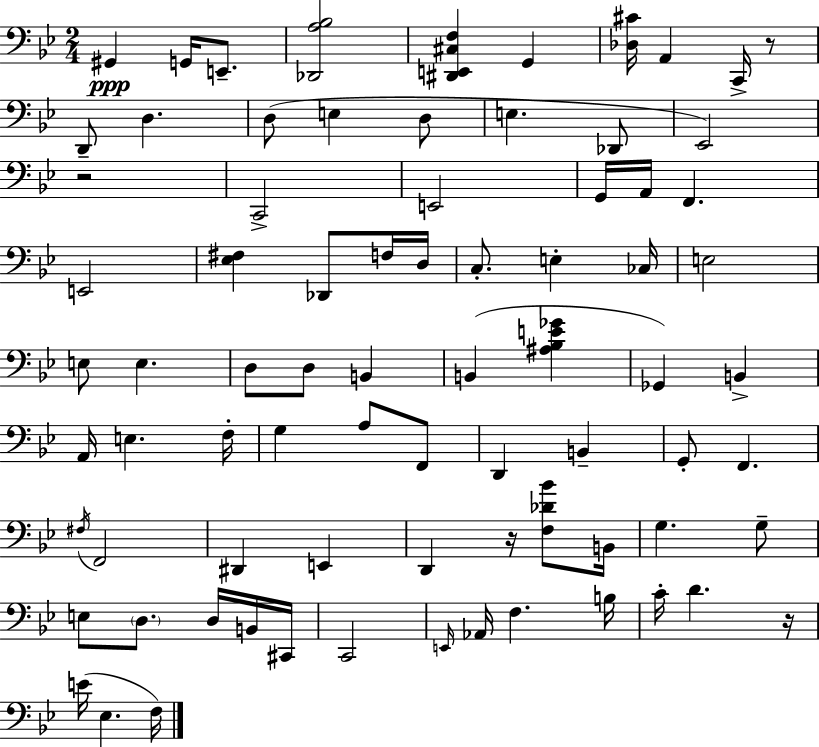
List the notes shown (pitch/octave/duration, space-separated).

G#2/q G2/s E2/e. [Db2,A3,Bb3]/h [D#2,E2,C#3,F3]/q G2/q [Db3,C#4]/s A2/q C2/s R/e D2/e D3/q. D3/e E3/q D3/e E3/q. Db2/e Eb2/h R/h C2/h E2/h G2/s A2/s F2/q. E2/h [Eb3,F#3]/q Db2/e F3/s D3/s C3/e. E3/q Cb3/s E3/h E3/e E3/q. D3/e D3/e B2/q B2/q [A#3,Bb3,E4,Gb4]/q Gb2/q B2/q A2/s E3/q. F3/s G3/q A3/e F2/e D2/q B2/q G2/e F2/q. {F#3/s} F2/h D#2/q E2/q D2/q R/s [F3,Db4,Bb4]/e B2/s G3/q. G3/e E3/e D3/e. D3/s B2/s C#2/s C2/h {E2/s} Ab2/s F3/q. B3/s C4/s D4/q. R/s E4/s Eb3/q. F3/s